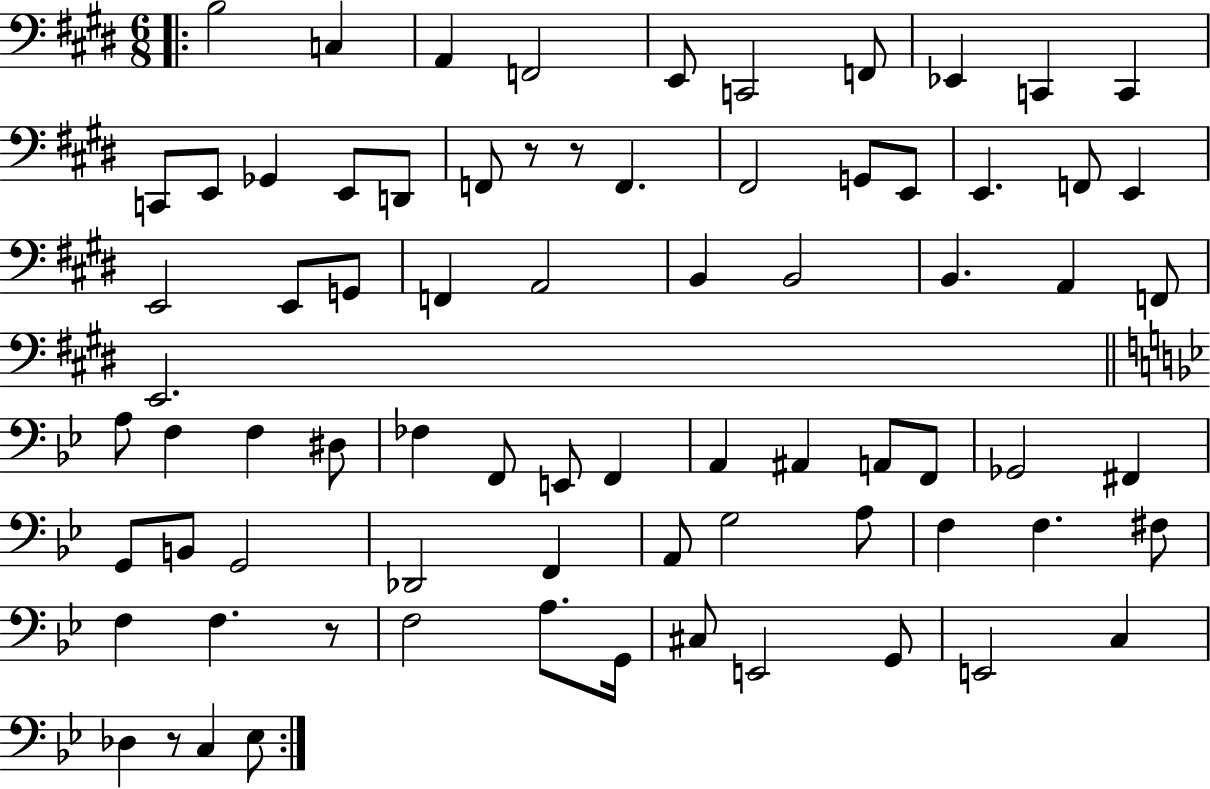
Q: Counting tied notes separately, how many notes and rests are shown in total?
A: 76